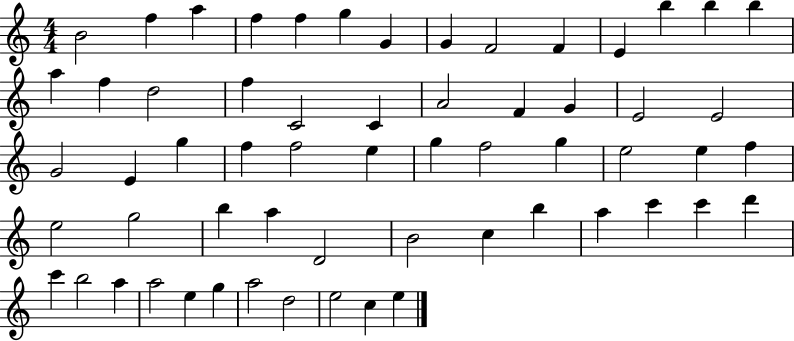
X:1
T:
M:4/4
L:1/8
K:C
B4 f2 a2 | f2 f2 g2 G2 | G2 F4 F2 | E2 b2 b2 b2 |
a2 f2 d4 | f2 C4 C2 | A4 F2 G2 | E4 E4 |
G4 E2 g2 | f2 f4 e2 | g2 f4 g2 | e4 e2 f2 |
e4 g4 | b2 a2 D4 | B4 c2 b2 | a2 c'2 c'2 d'2 |
c'2 b4 a2 | a4 e2 g2 | a4 d4 | e4 c2 e2 |]